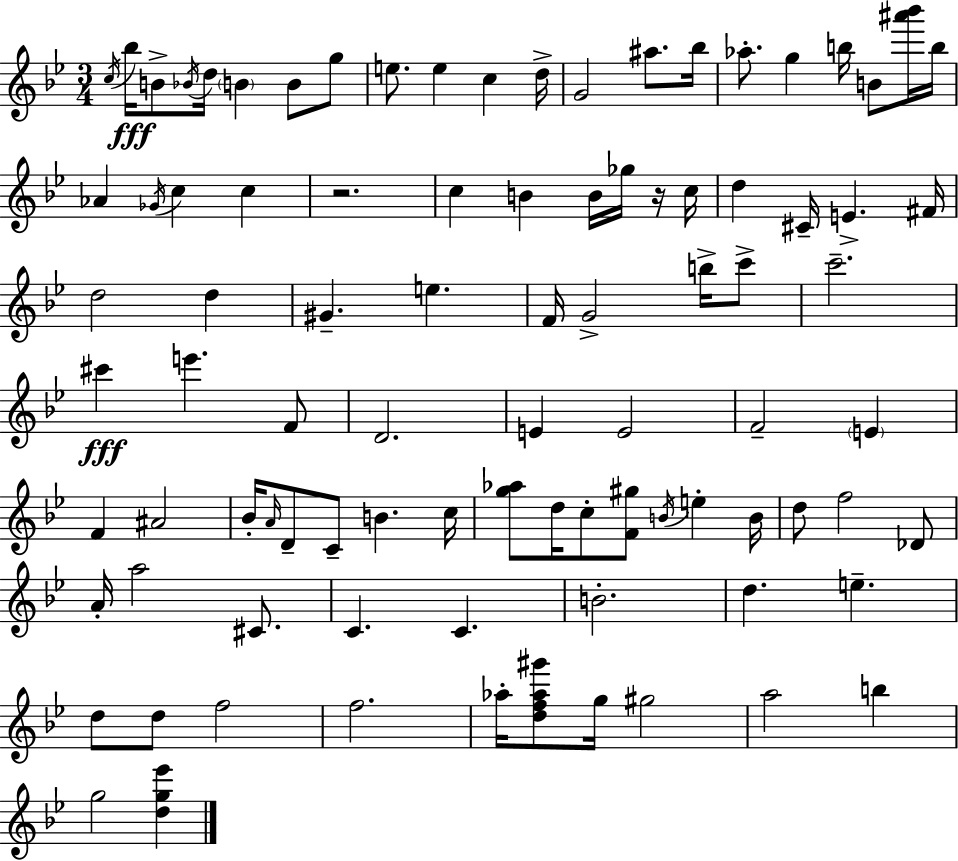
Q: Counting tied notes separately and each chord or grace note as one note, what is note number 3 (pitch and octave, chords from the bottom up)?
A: B4